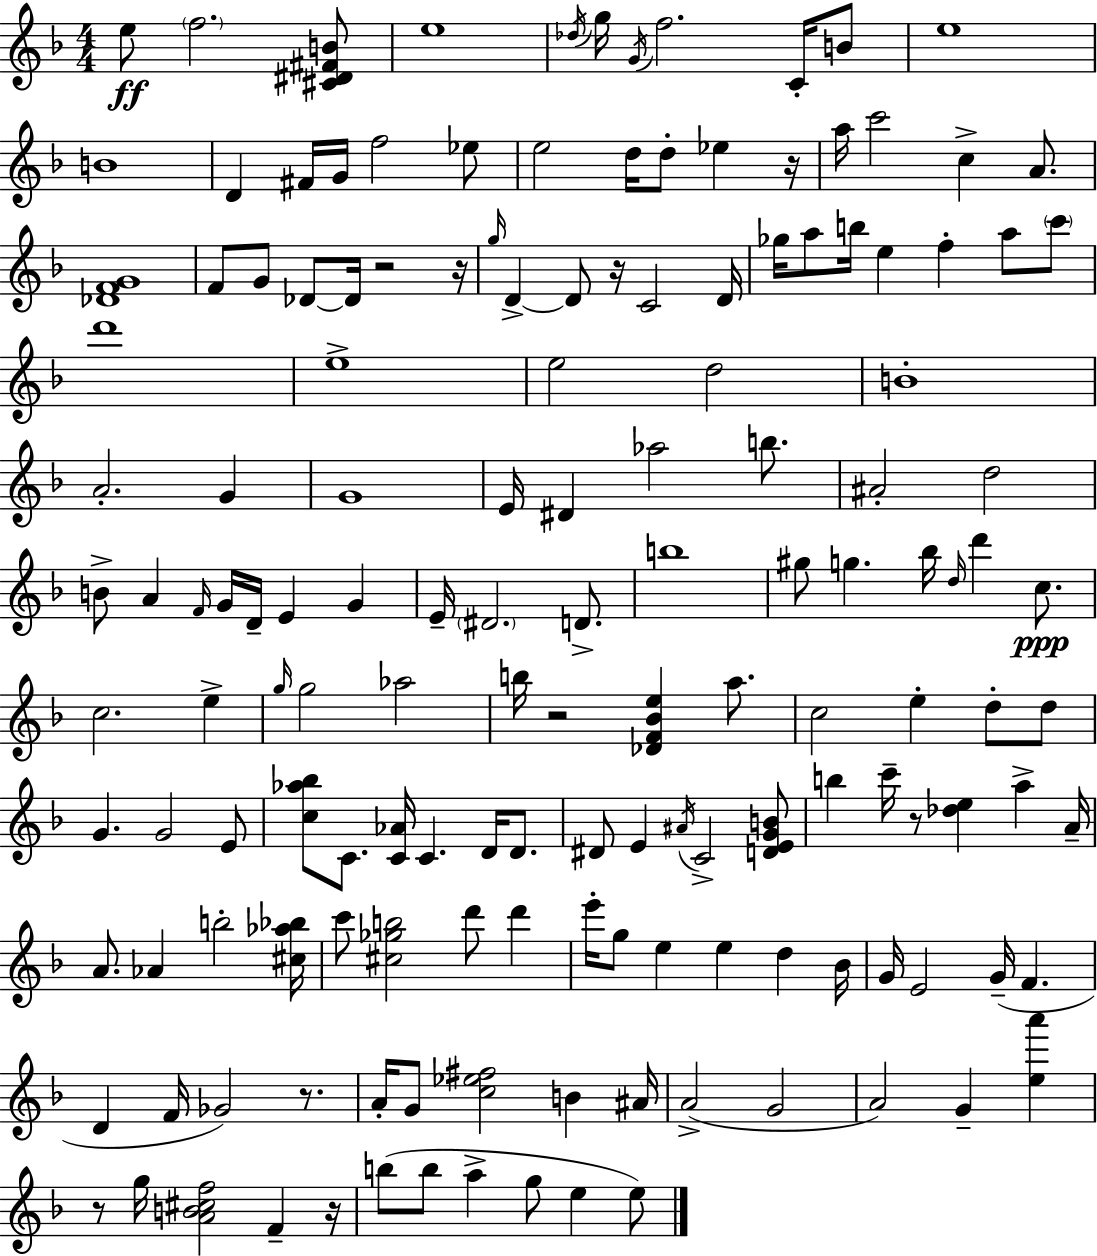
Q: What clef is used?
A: treble